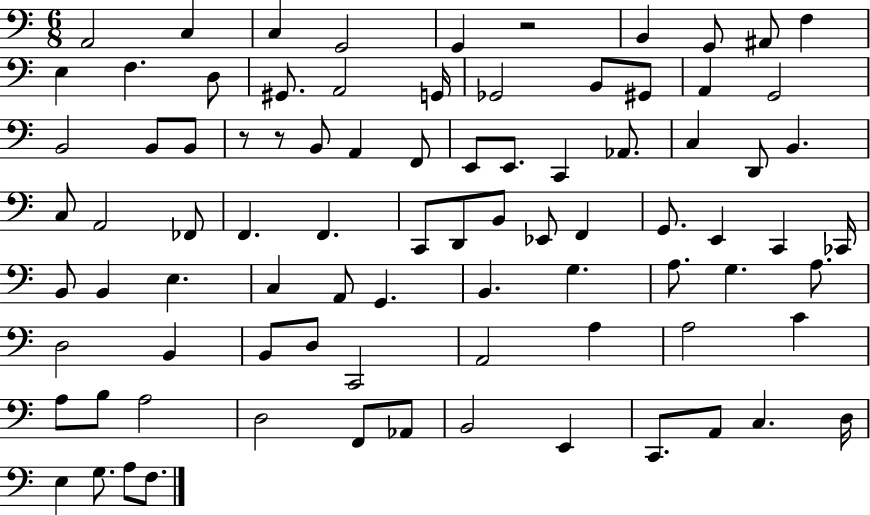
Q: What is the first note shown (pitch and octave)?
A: A2